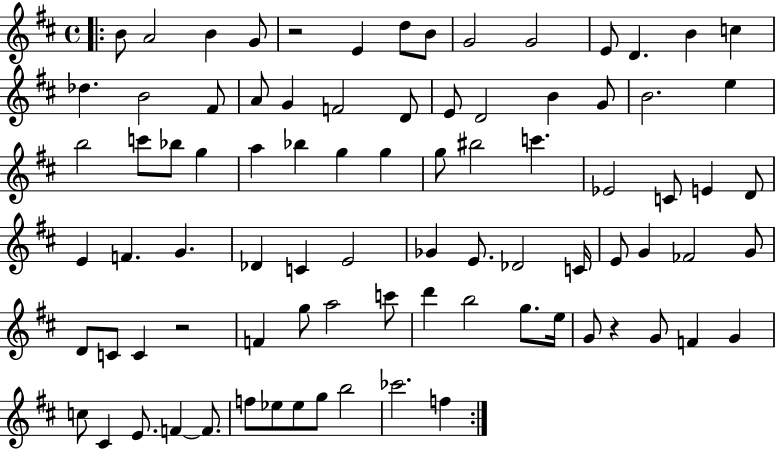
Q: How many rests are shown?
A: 3